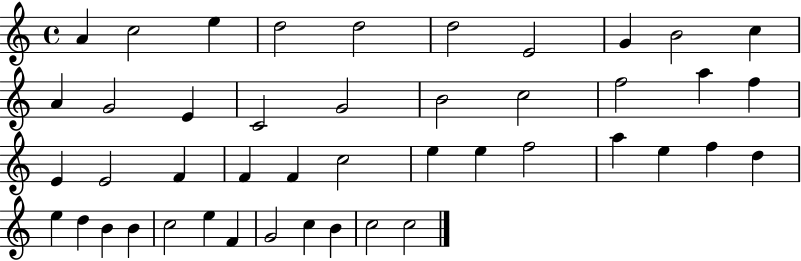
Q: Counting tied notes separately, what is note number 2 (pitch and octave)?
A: C5